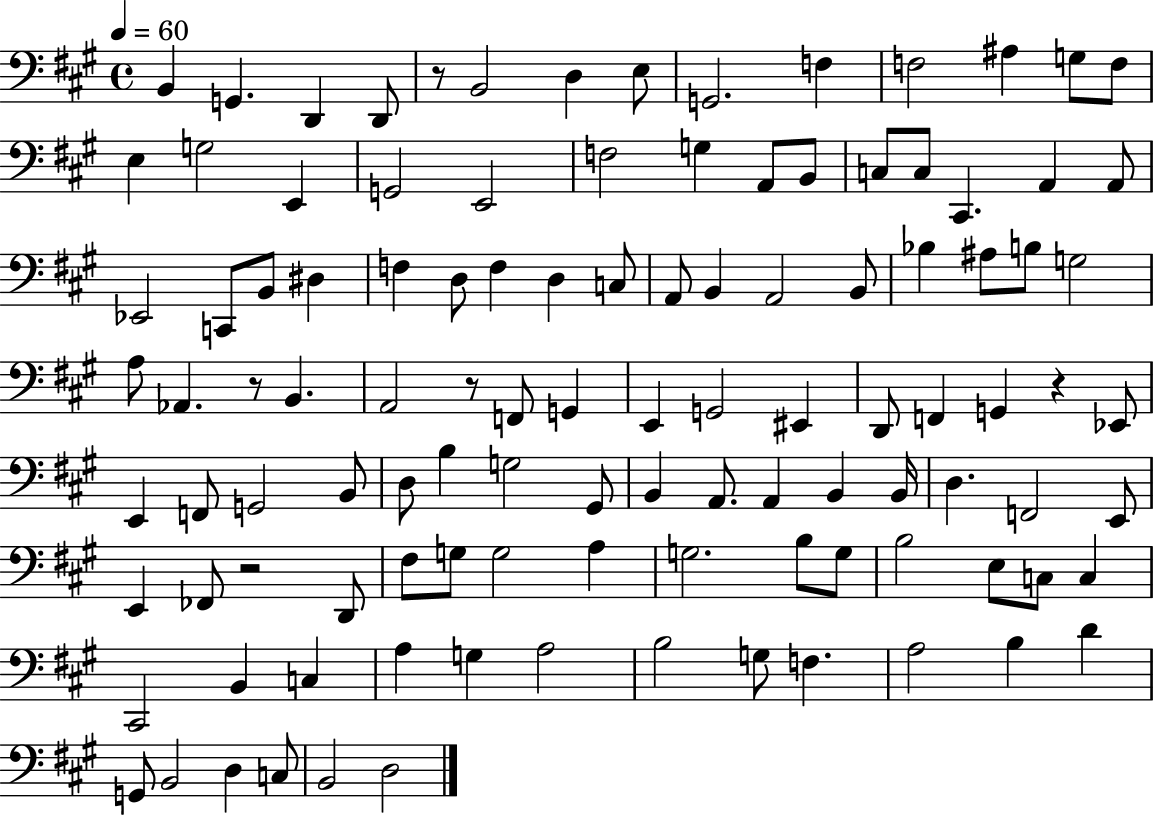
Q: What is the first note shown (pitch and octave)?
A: B2